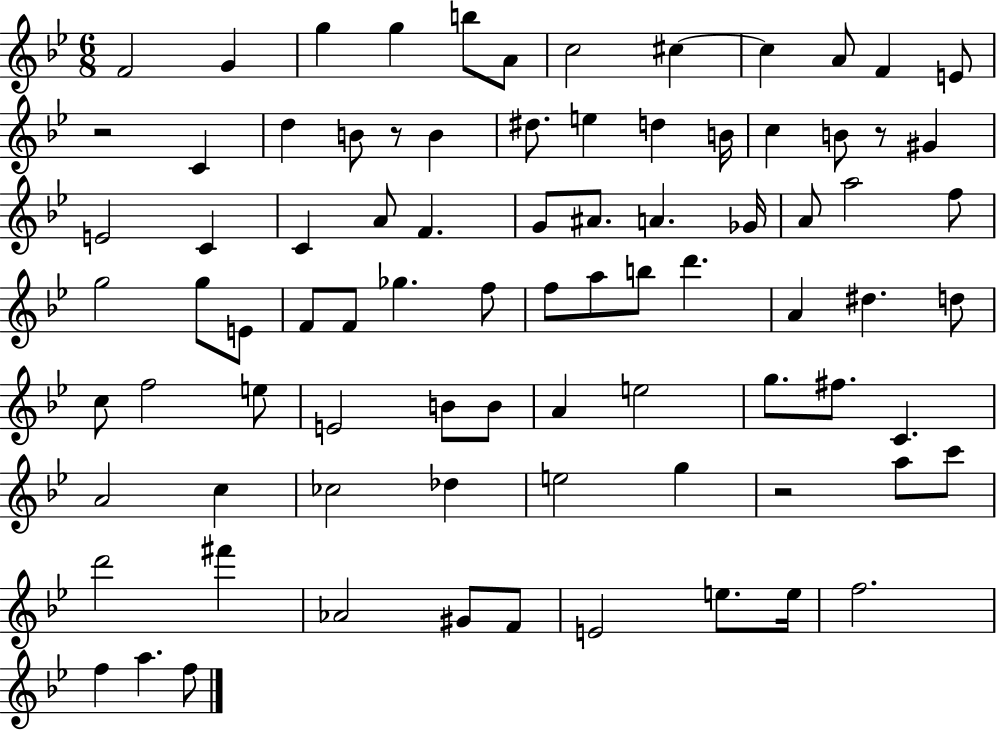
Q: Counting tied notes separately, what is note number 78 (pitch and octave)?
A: F5